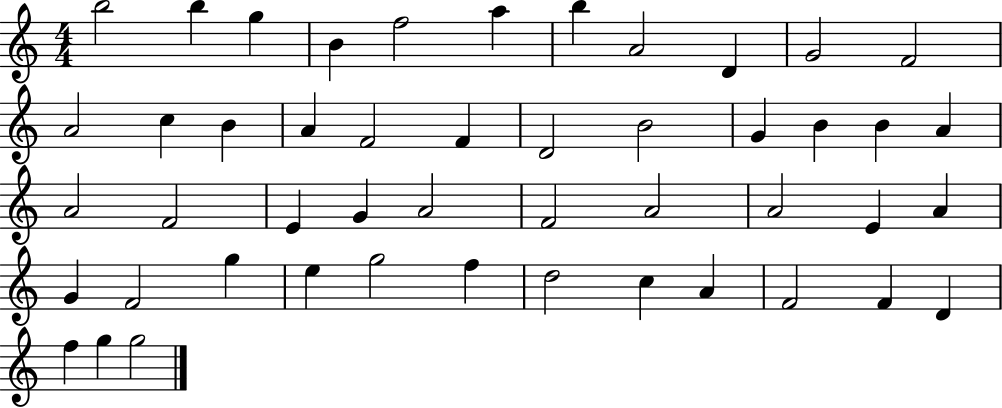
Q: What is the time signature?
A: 4/4